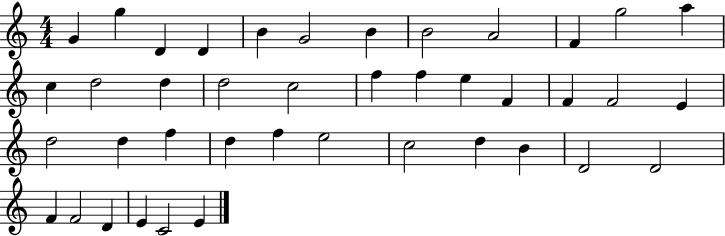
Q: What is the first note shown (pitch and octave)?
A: G4